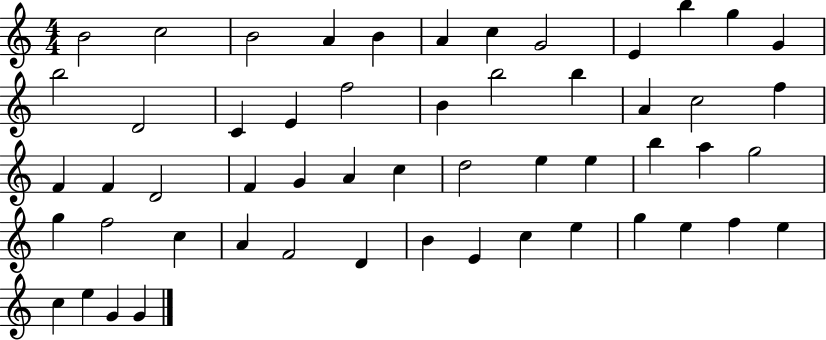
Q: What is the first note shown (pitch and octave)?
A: B4